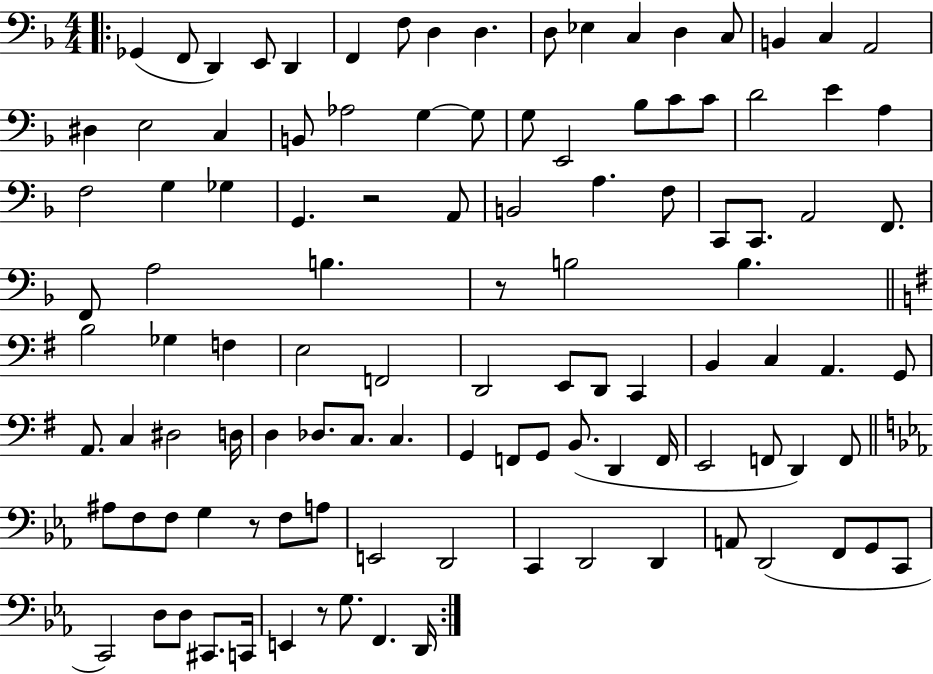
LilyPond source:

{
  \clef bass
  \numericTimeSignature
  \time 4/4
  \key f \major
  \repeat volta 2 { \bar ".|:" ges,4( f,8 d,4) e,8 d,4 | f,4 f8 d4 d4. | d8 ees4 c4 d4 c8 | b,4 c4 a,2 | \break dis4 e2 c4 | b,8 aes2 g4~ g8 | g8 e,2 bes8 c'8 c'8 | d'2 e'4 a4 | \break f2 g4 ges4 | g,4. r2 a,8 | b,2 a4. f8 | c,8 c,8. a,2 f,8. | \break f,8 a2 b4. | r8 b2 b4. | \bar "||" \break \key g \major b2 ges4 f4 | e2 f,2 | d,2 e,8 d,8 c,4 | b,4 c4 a,4. g,8 | \break a,8. c4 dis2 d16 | d4 des8. c8. c4. | g,4 f,8 g,8 b,8.( d,4 f,16 | e,2 f,8 d,4) f,8 | \break \bar "||" \break \key c \minor ais8 f8 f8 g4 r8 f8 a8 | e,2 d,2 | c,4 d,2 d,4 | a,8 d,2( f,8 g,8 c,8 | \break c,2) d8 d8 cis,8. c,16 | e,4 r8 g8. f,4. d,16 | }
}